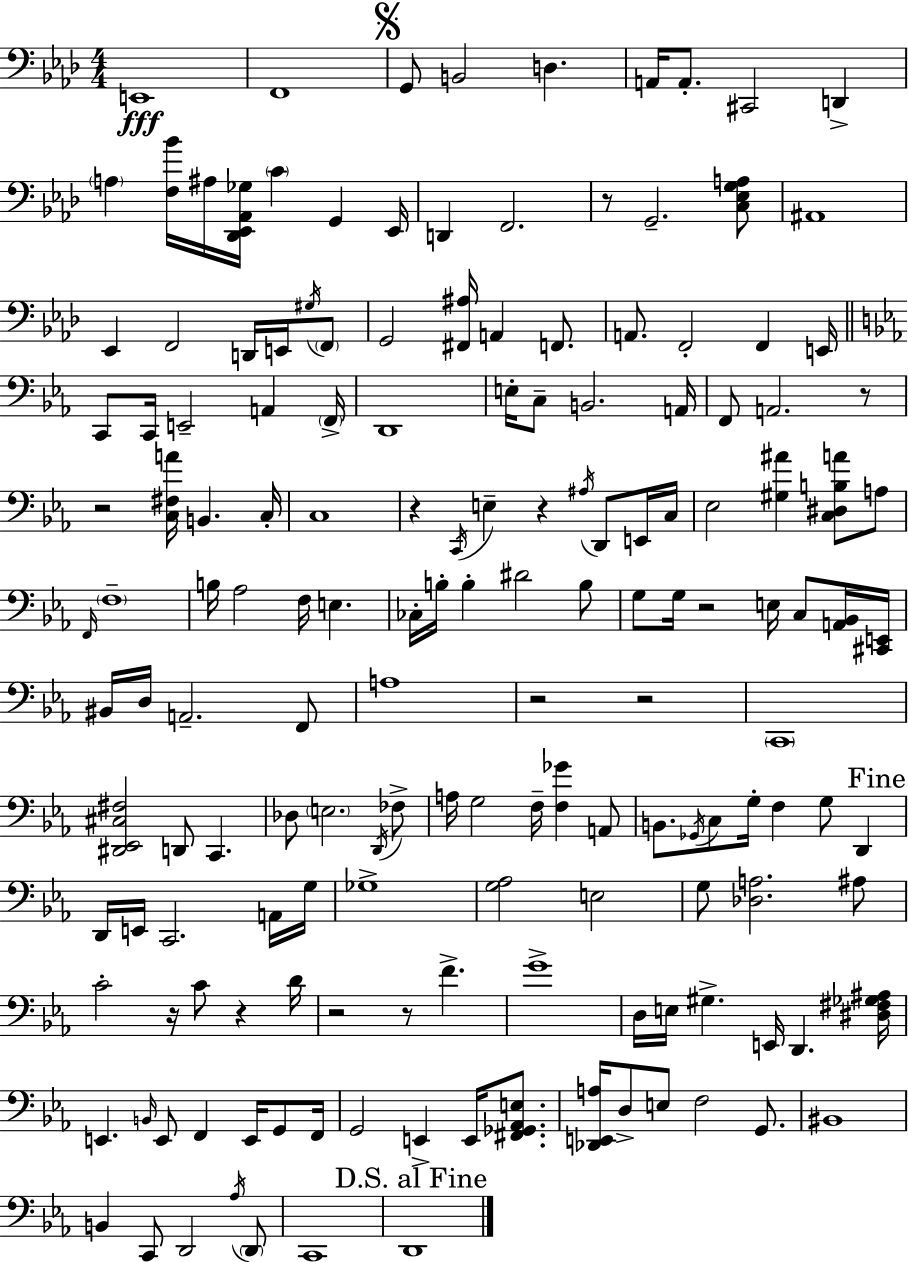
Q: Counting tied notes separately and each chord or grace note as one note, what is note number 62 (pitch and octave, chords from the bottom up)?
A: F2